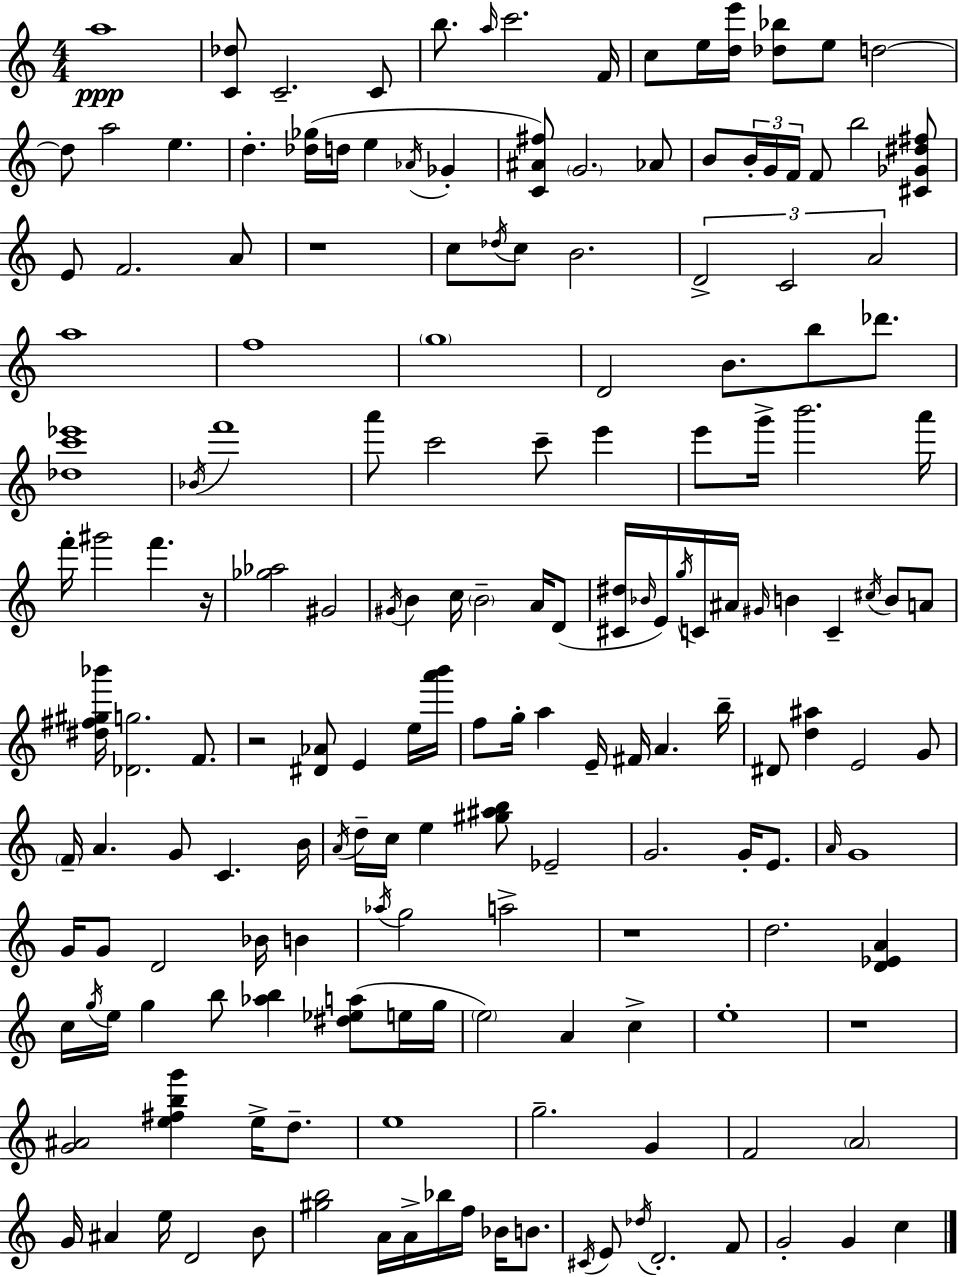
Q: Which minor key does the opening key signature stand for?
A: A minor